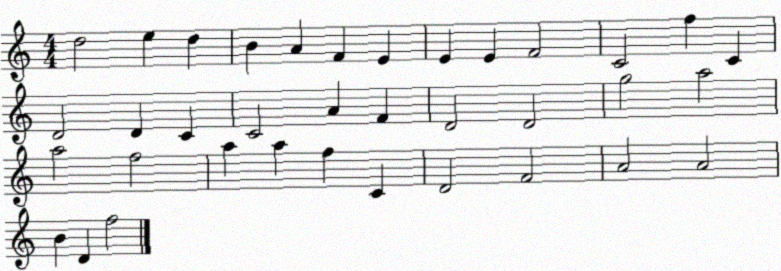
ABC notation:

X:1
T:
M:4/4
L:1/8
K:C
d4 e2 d2 | B2 A2 F2 E2 | E2 E2 F4 | C4 f2 C2 |
D4 D2 C2 | C4 A2 F2 | D4 D4 | g4 a4 |
a4 f4 | a2 a2 f2 C2 | D4 F4 | A4 A4 |
B2 D2 f4 |]